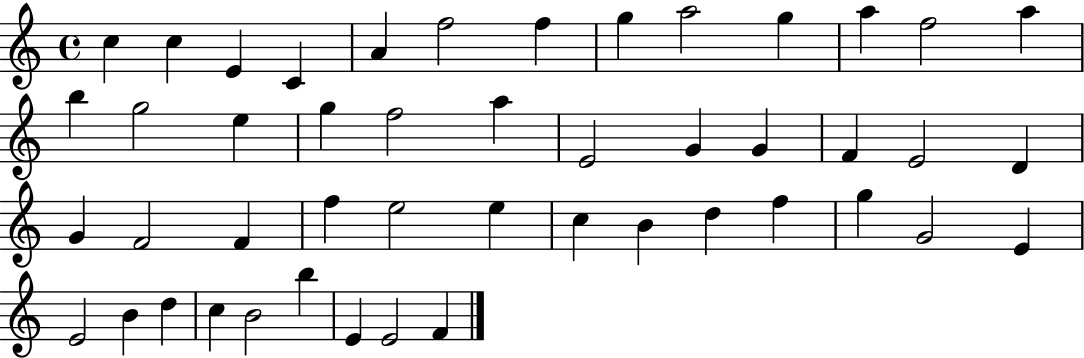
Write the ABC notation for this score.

X:1
T:
M:C
L:1/8
K:C
c2 c2 E2 C2 | A2 f4 f2 | g2 a4 g2 | a2 f4 a2 |
b2 g4 e2 | g2 f4 a2 | E4 G2 G2 | F2 E4 D2 |
G2 F4 F2 | f2 e4 e2 | c2 B2 d2 f2 | g2 G4 E2 |
E4 B2 d2 | c2 B4 b2 | E2 E4 F2 |]